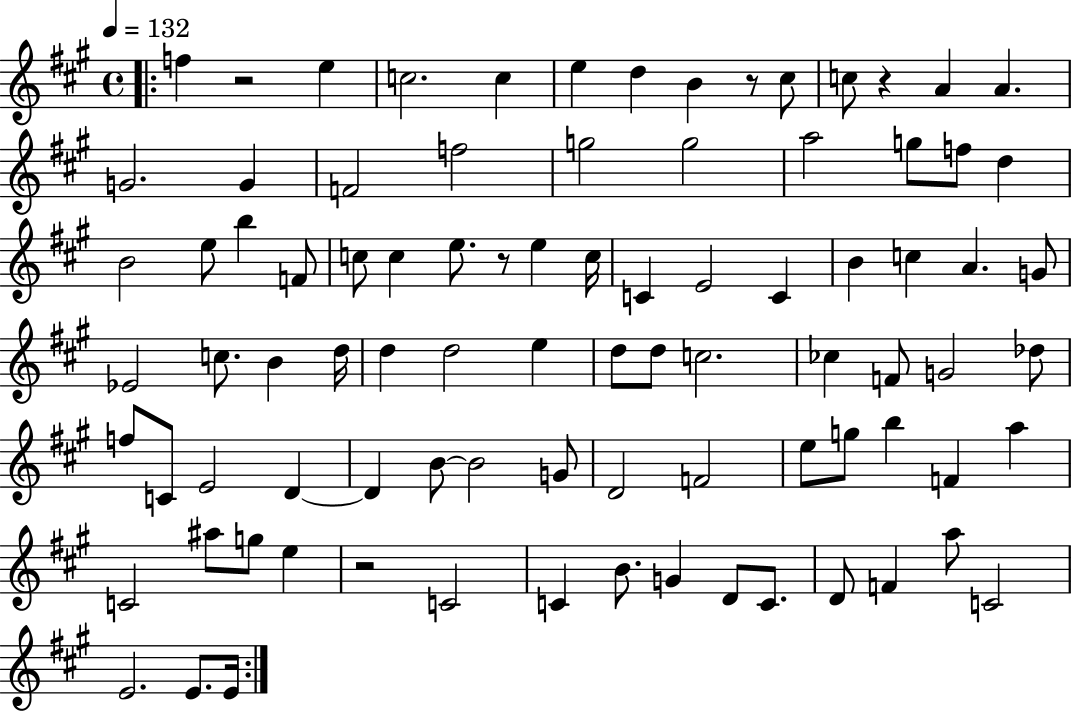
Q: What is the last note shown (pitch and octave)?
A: E4